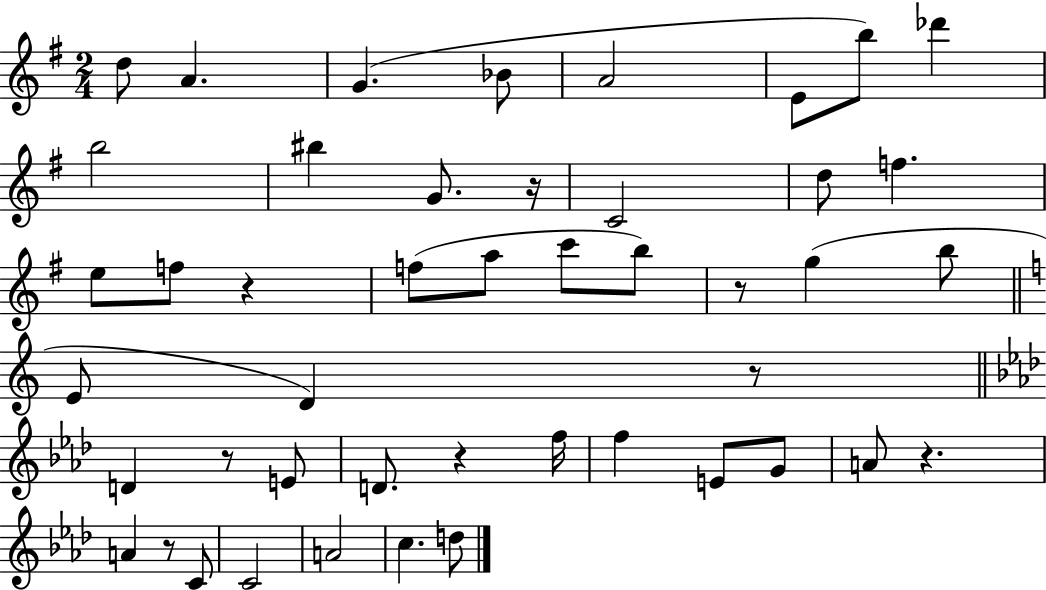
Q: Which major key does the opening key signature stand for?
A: G major